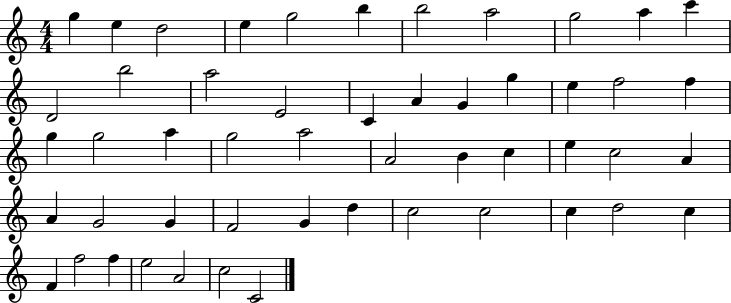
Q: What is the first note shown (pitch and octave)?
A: G5